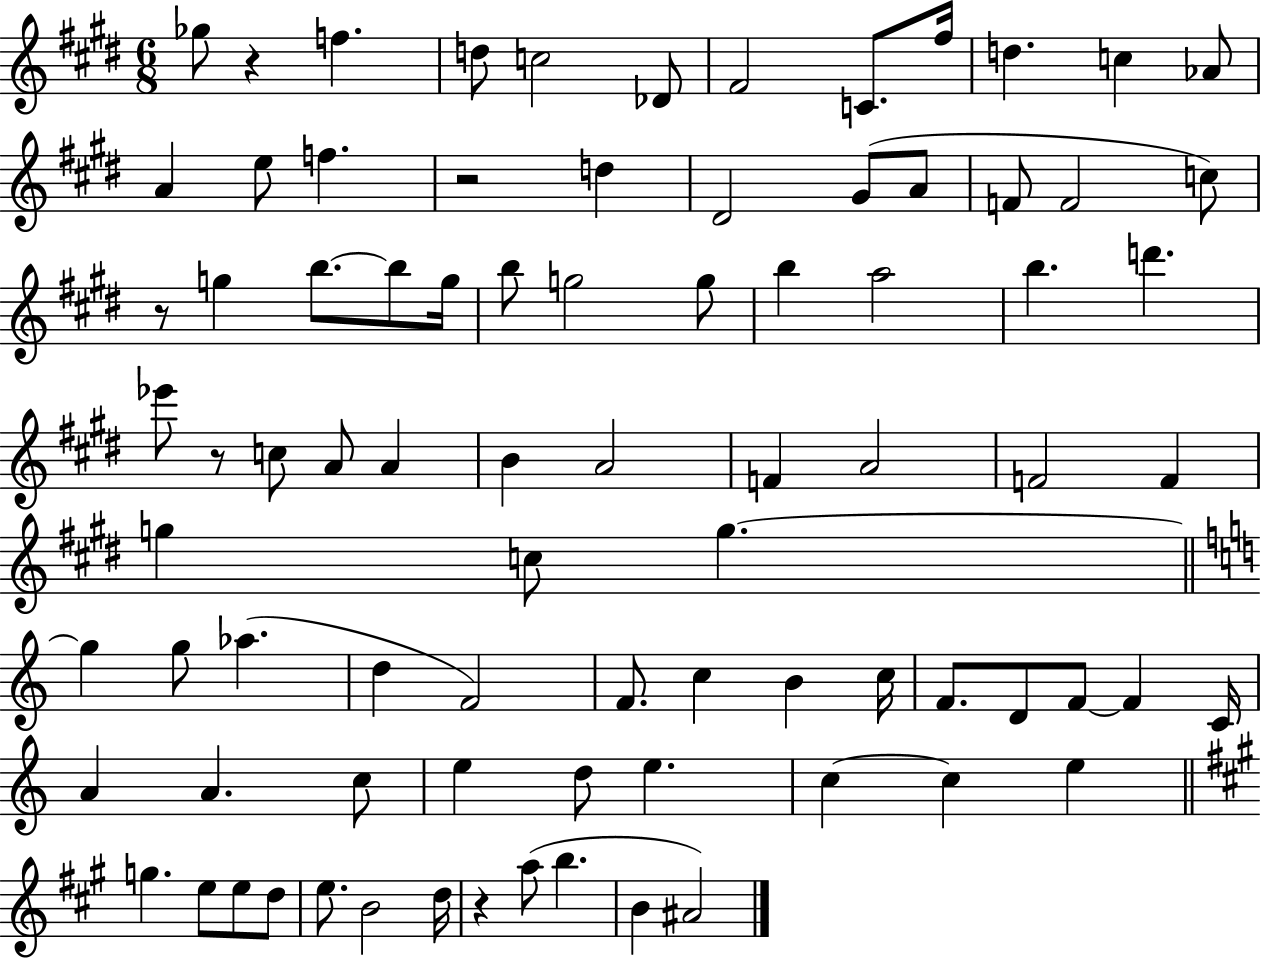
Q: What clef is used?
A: treble